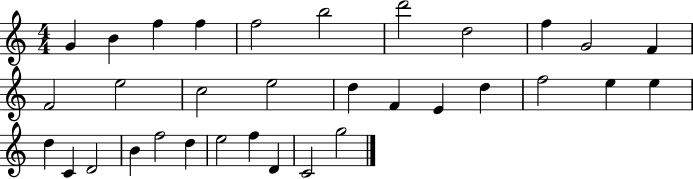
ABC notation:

X:1
T:
M:4/4
L:1/8
K:C
G2 B2 f2 f2 | f4 b4 | d'4 d4 | f2 G4 F2 |
F4 e4 | c4 e4 | d2 F2 E2 d2 | f4 e2 e2 |
d2 C2 D4 | B2 f4 d2 | e4 f2 D2 | C4 g4 |]